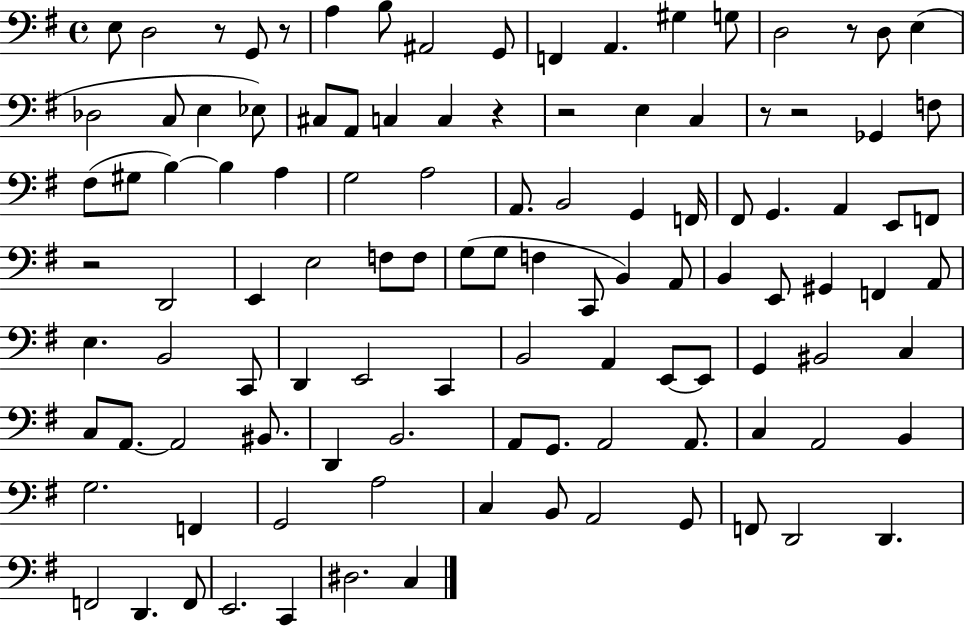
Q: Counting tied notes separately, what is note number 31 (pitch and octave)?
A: A3